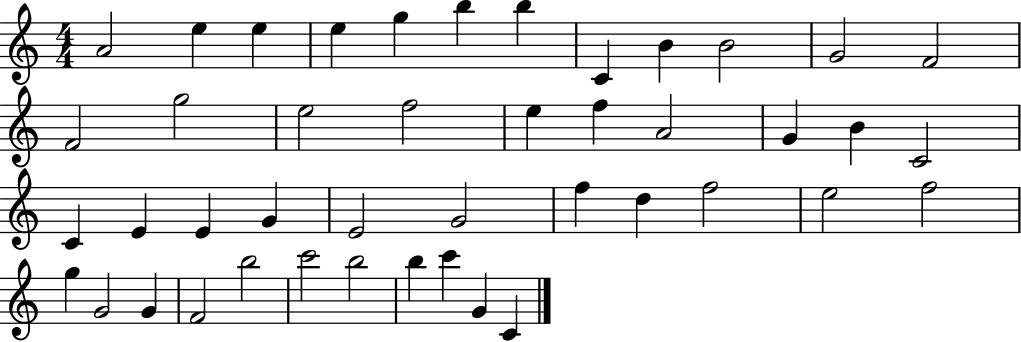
A4/h E5/q E5/q E5/q G5/q B5/q B5/q C4/q B4/q B4/h G4/h F4/h F4/h G5/h E5/h F5/h E5/q F5/q A4/h G4/q B4/q C4/h C4/q E4/q E4/q G4/q E4/h G4/h F5/q D5/q F5/h E5/h F5/h G5/q G4/h G4/q F4/h B5/h C6/h B5/h B5/q C6/q G4/q C4/q